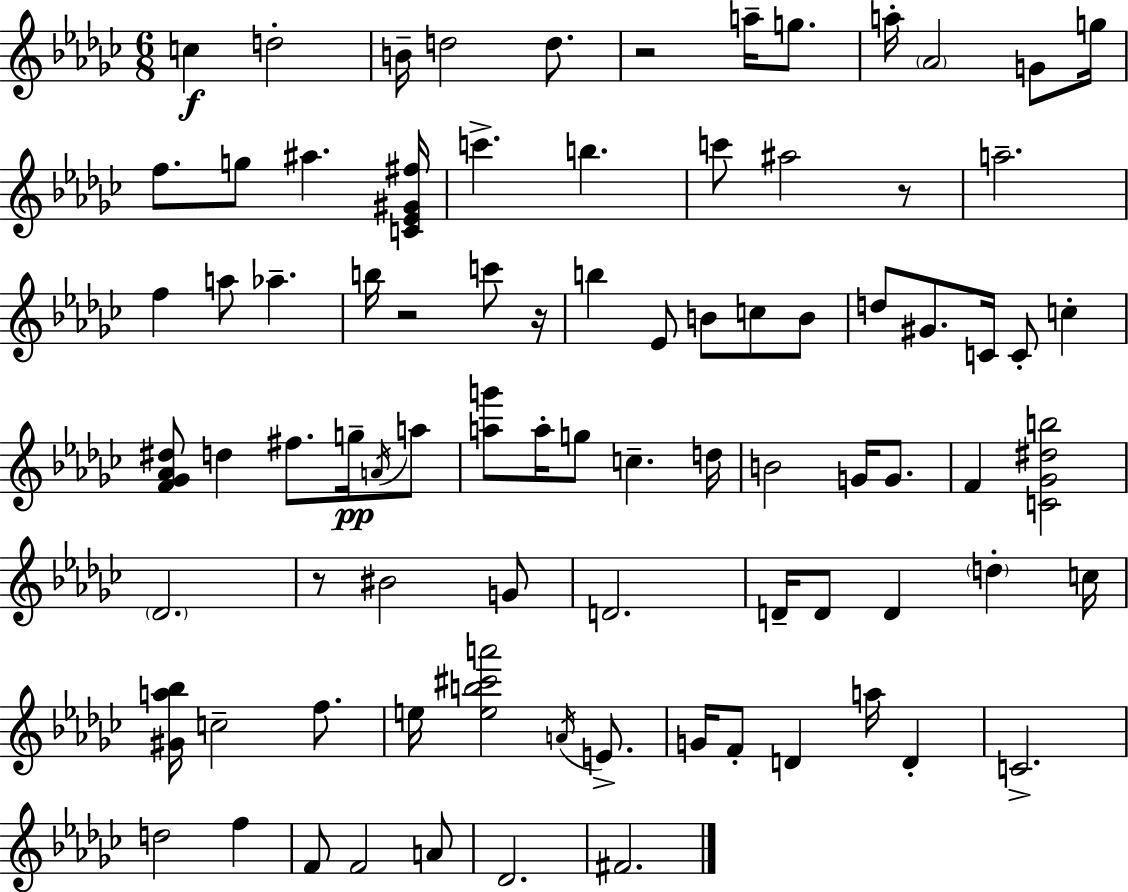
C5/q D5/h B4/s D5/h D5/e. R/h A5/s G5/e. A5/s Ab4/h G4/e G5/s F5/e. G5/e A#5/q. [C4,Eb4,G#4,F#5]/s C6/q. B5/q. C6/e A#5/h R/e A5/h. F5/q A5/e Ab5/q. B5/s R/h C6/e R/s B5/q Eb4/e B4/e C5/e B4/e D5/e G#4/e. C4/s C4/e C5/q [F4,Gb4,Ab4,D#5]/e D5/q F#5/e. G5/s {A4/s} A5/e [A5,G6]/e A5/s G5/e C5/q. D5/s B4/h G4/s G4/e. F4/q [C4,Gb4,D#5,B5]/h Db4/h. R/e B#4/h G4/e D4/h. D4/s D4/e D4/q D5/q C5/s [G#4,A5,Bb5]/s C5/h F5/e. E5/s [E5,B5,C#6,A6]/h {A4/s} E4/e. G4/s F4/e D4/q A5/s D4/q C4/h. D5/h F5/q F4/e F4/h A4/e Db4/h. F#4/h.